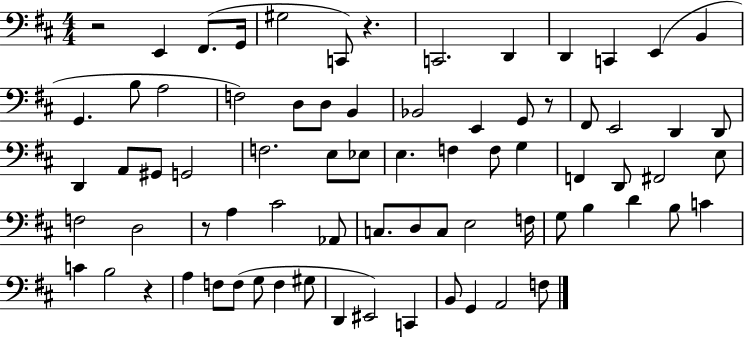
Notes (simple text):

R/h E2/q F#2/e. G2/s G#3/h C2/e R/q. C2/h. D2/q D2/q C2/q E2/q B2/q G2/q. B3/e A3/h F3/h D3/e D3/e B2/q Bb2/h E2/q G2/e R/e F#2/e E2/h D2/q D2/e D2/q A2/e G#2/e G2/h F3/h. E3/e Eb3/e E3/q. F3/q F3/e G3/q F2/q D2/e F#2/h E3/e F3/h D3/h R/e A3/q C#4/h Ab2/e C3/e. D3/e C3/e E3/h F3/s G3/e B3/q D4/q B3/e C4/q C4/q B3/h R/q A3/q F3/e F3/e G3/e F3/q G#3/e D2/q E#2/h C2/q B2/e G2/q A2/h F3/e